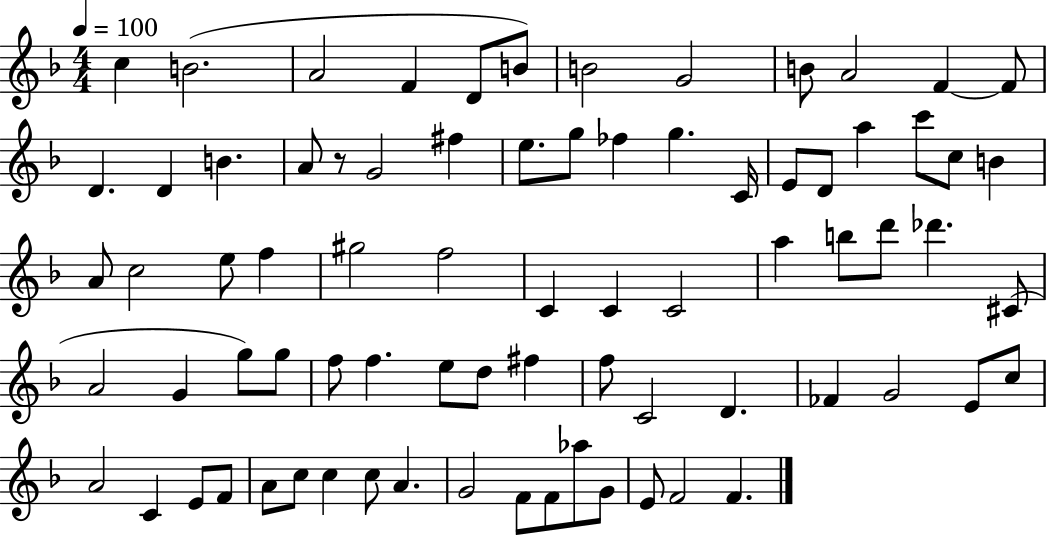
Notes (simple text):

C5/q B4/h. A4/h F4/q D4/e B4/e B4/h G4/h B4/e A4/h F4/q F4/e D4/q. D4/q B4/q. A4/e R/e G4/h F#5/q E5/e. G5/e Fb5/q G5/q. C4/s E4/e D4/e A5/q C6/e C5/e B4/q A4/e C5/h E5/e F5/q G#5/h F5/h C4/q C4/q C4/h A5/q B5/e D6/e Db6/q. C#4/e A4/h G4/q G5/e G5/e F5/e F5/q. E5/e D5/e F#5/q F5/e C4/h D4/q. Fb4/q G4/h E4/e C5/e A4/h C4/q E4/e F4/e A4/e C5/e C5/q C5/e A4/q. G4/h F4/e F4/e Ab5/e G4/e E4/e F4/h F4/q.